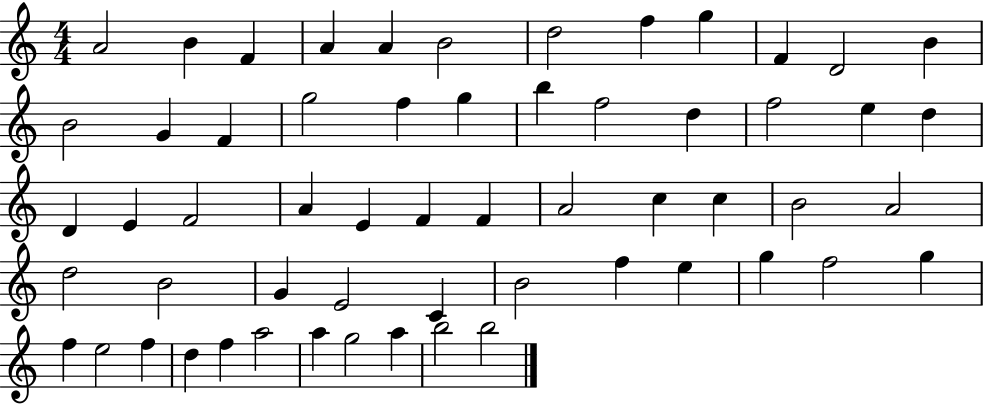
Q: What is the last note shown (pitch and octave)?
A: B5